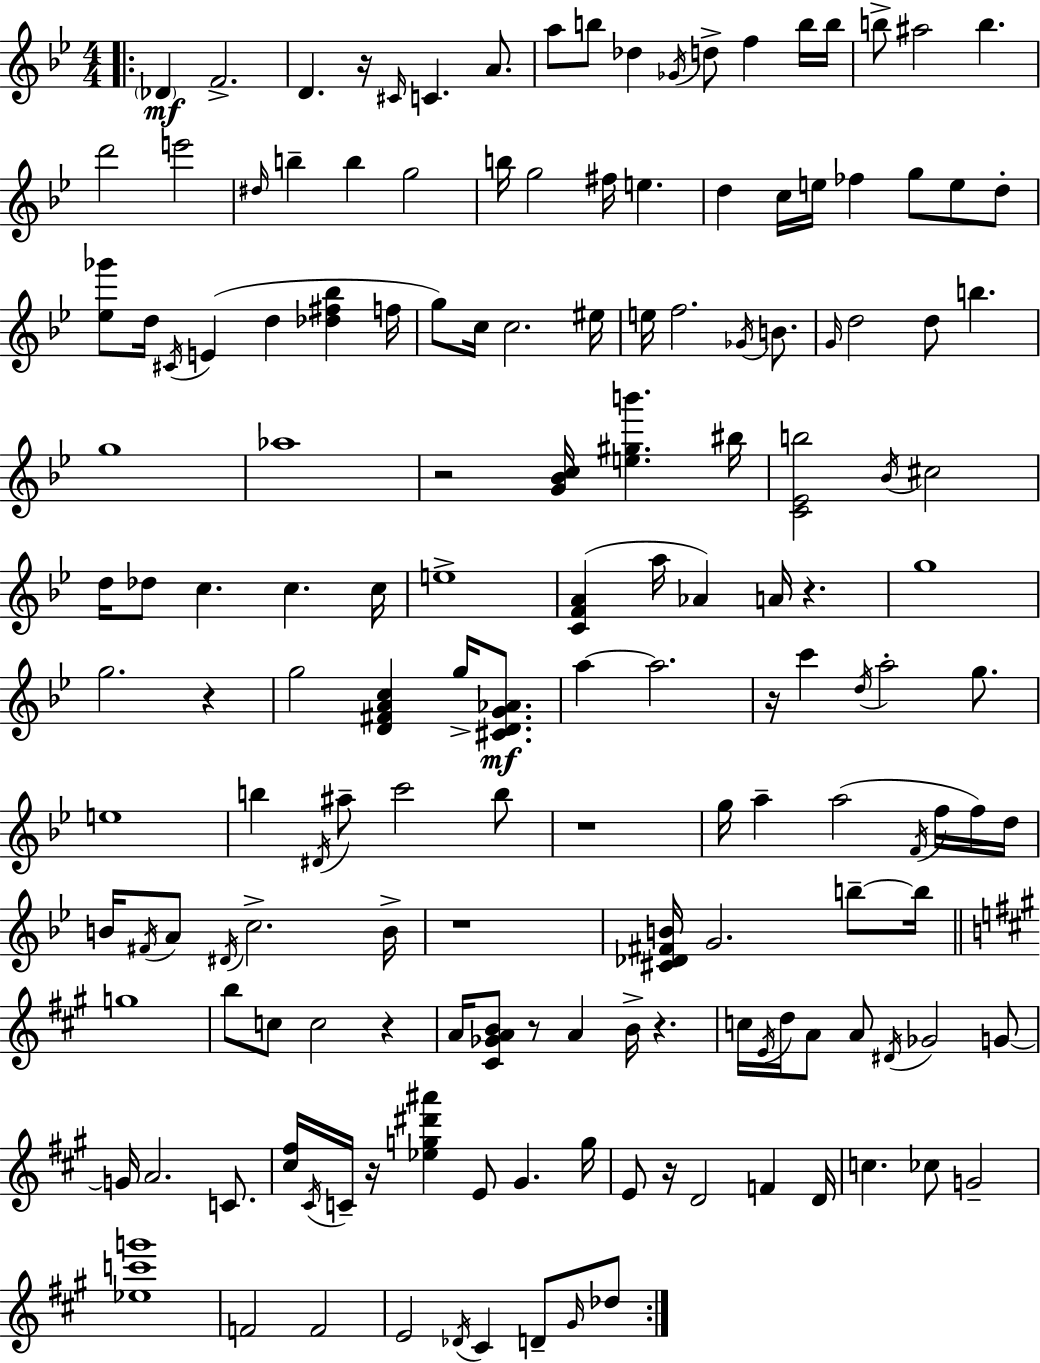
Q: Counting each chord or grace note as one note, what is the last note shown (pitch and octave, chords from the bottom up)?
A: Db5